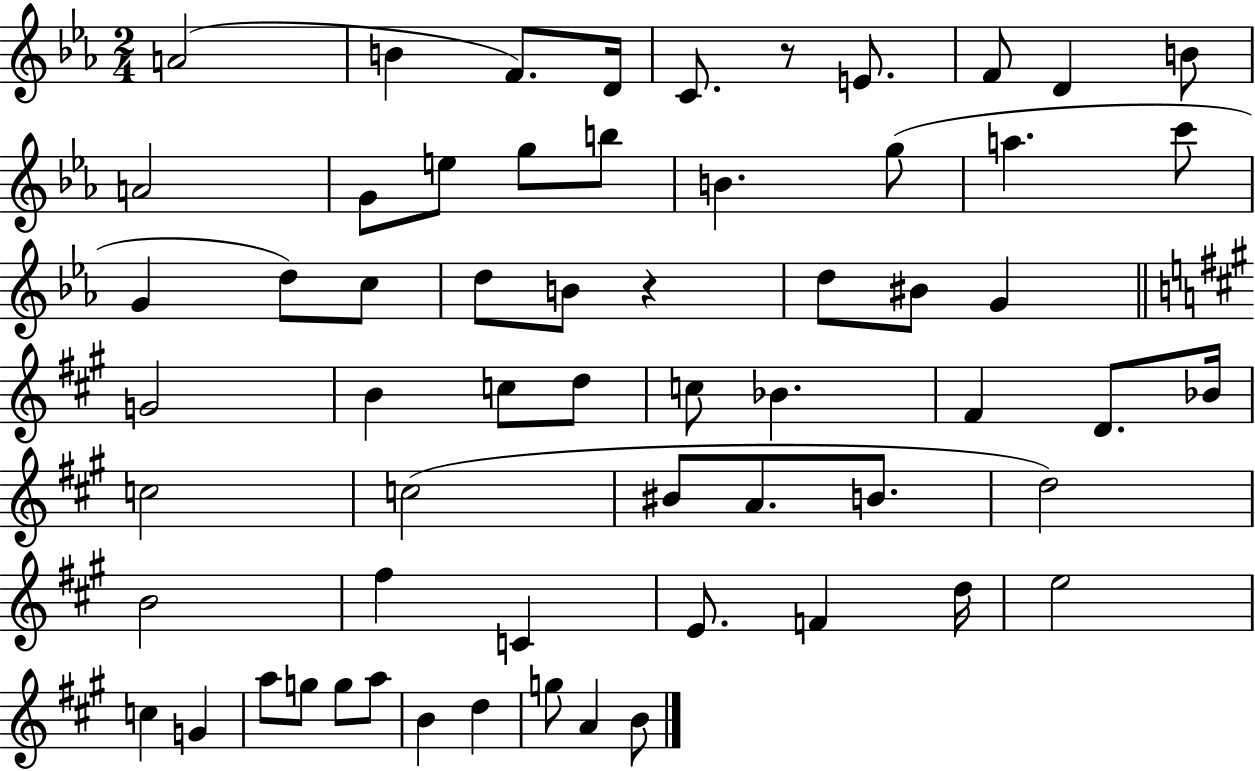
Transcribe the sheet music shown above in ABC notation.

X:1
T:
M:2/4
L:1/8
K:Eb
(=A4 | =B2 F3/2) D/2 | C3/2 z =E3/2 | F D2 =B |
=A4 | G =e g =b | =B3 (g | =a3 c' |
G2 d) c | d =B z2 | d ^B G2 ||
K:A
=G4 | B2 =c d | =c _B3 | F2 D3/2 _B/2 |
=c4 | (=c4 | ^B A3/2 =B3/2 | d4) |
B4 | f2 =C2 | E3/2 =F2 d/2 | e4 |
=c2 =G2 | a =g =g a | B2 d2 | =g A2 B |]